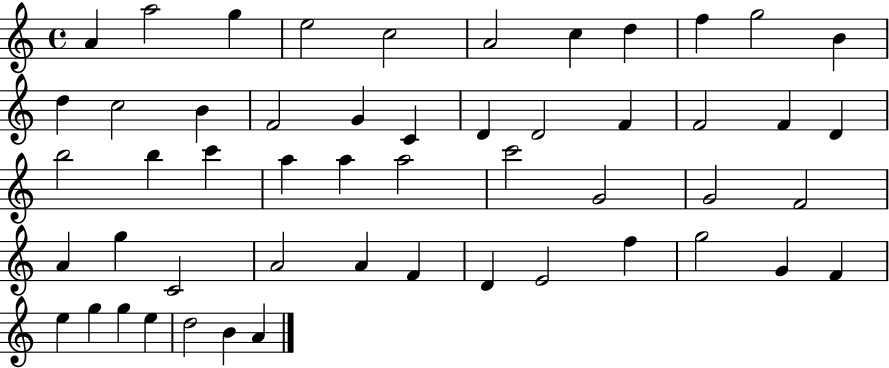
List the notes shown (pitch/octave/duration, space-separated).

A4/q A5/h G5/q E5/h C5/h A4/h C5/q D5/q F5/q G5/h B4/q D5/q C5/h B4/q F4/h G4/q C4/q D4/q D4/h F4/q F4/h F4/q D4/q B5/h B5/q C6/q A5/q A5/q A5/h C6/h G4/h G4/h F4/h A4/q G5/q C4/h A4/h A4/q F4/q D4/q E4/h F5/q G5/h G4/q F4/q E5/q G5/q G5/q E5/q D5/h B4/q A4/q